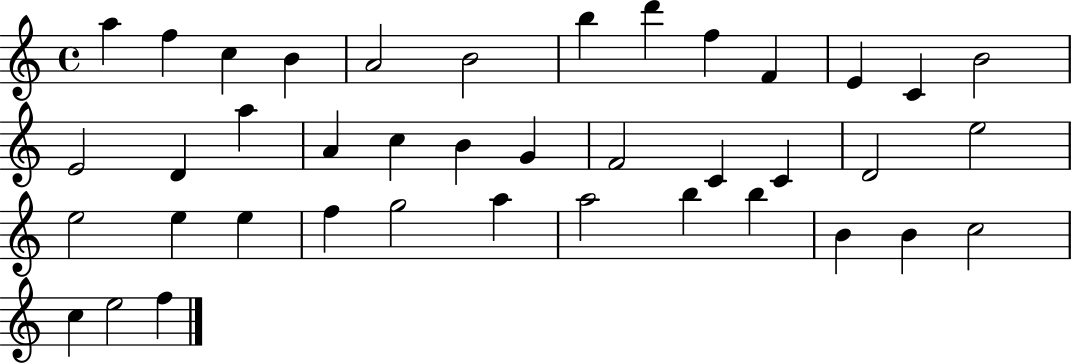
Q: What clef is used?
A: treble